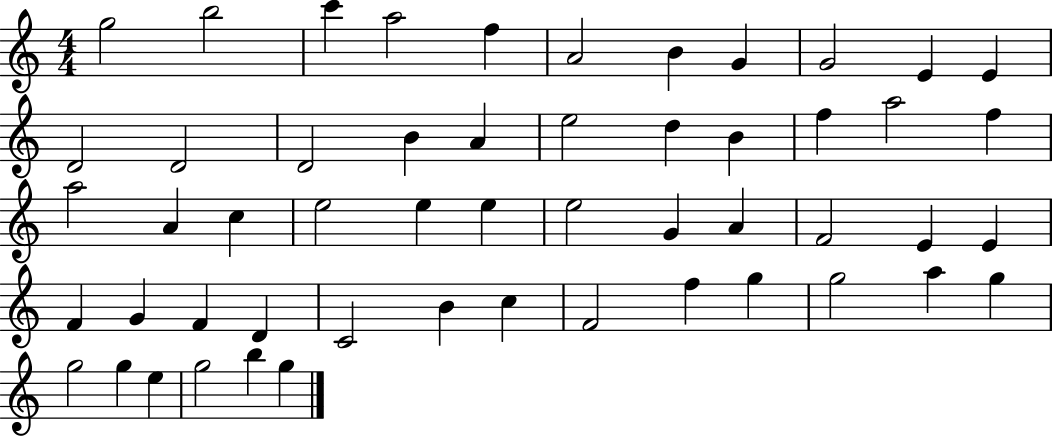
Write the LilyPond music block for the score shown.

{
  \clef treble
  \numericTimeSignature
  \time 4/4
  \key c \major
  g''2 b''2 | c'''4 a''2 f''4 | a'2 b'4 g'4 | g'2 e'4 e'4 | \break d'2 d'2 | d'2 b'4 a'4 | e''2 d''4 b'4 | f''4 a''2 f''4 | \break a''2 a'4 c''4 | e''2 e''4 e''4 | e''2 g'4 a'4 | f'2 e'4 e'4 | \break f'4 g'4 f'4 d'4 | c'2 b'4 c''4 | f'2 f''4 g''4 | g''2 a''4 g''4 | \break g''2 g''4 e''4 | g''2 b''4 g''4 | \bar "|."
}